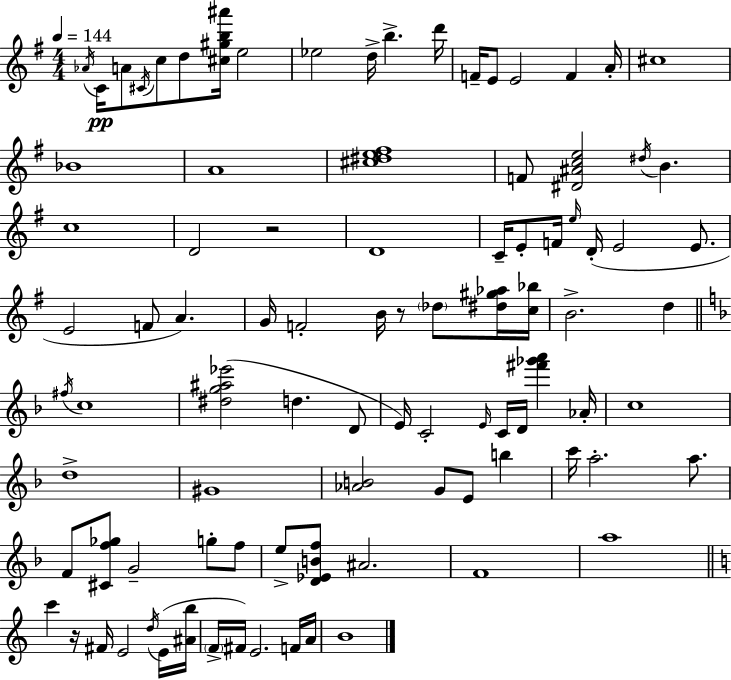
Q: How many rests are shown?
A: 3